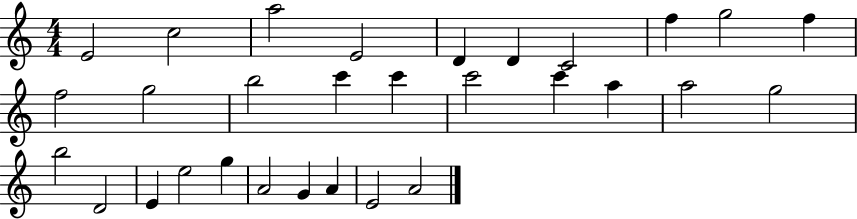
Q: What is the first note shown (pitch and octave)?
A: E4